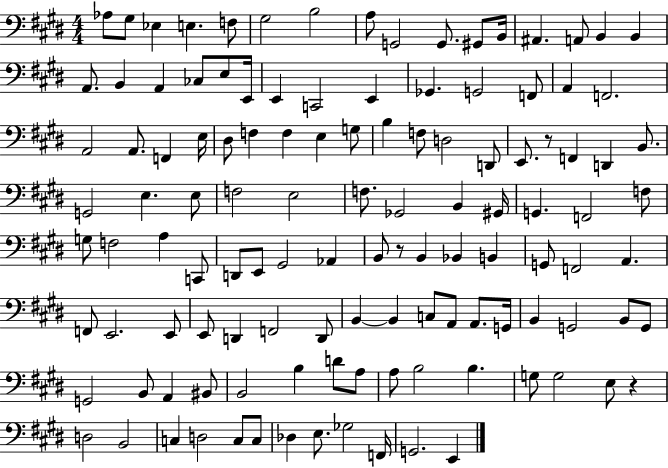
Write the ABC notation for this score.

X:1
T:
M:4/4
L:1/8
K:E clef=bass
_A, G, _E,2 =E,3 =F, | G,4 B,4 | A, =G,,4 =G,,3/2 ^G,, B,,/2 | ^A,,3 =A,, B,,2 B,,2 |
A,,3/2 B,,2 A,,2 _C, E, E,,/2 | E,,2 =C,,4 E,,2 | _G,,3 =G,,4 =F,, | A,,2 =F,,6 |
A,,4 A,,3/2 =F,,2 E,/2 | D, =F,2 =F,2 E,2 =G, | B,2 =F, =D,4 =D,, | E,,3/2 z =F,,2 =D,,2 B,,3/2 |
=G,,4 E,3 E, | =F,4 E,4 | =F,3/2 _G,,4 B,,2 ^G,,/2 | =G,,3 =F,,4 =F, |
=G, =F,4 A,2 =C,, | =D,, E,, G,,4 _A,,2 | B,, z B,,2 _B,,2 =B,,2 | =G,, =F,,4 A,,3 |
=F,, E,,6 E,, | E,, =D,,2 =F,,4 =D,, | B,,2- B,,2 =C, A,, A,,3/2 =G,,/2 | B,,2 =G,,4 B,, =G,, |
=G,,4 B,, A,,2 ^B,, | B,,4 B,2 =D A, | A, B,4 B,3 | =G, =G,4 E, z2 |
=D,4 B,,4 | =C,2 =D,4 =C, =C, | _D,2 E,3/2 _G,4 =F,,/2 | =G,,6 E,,2 |]